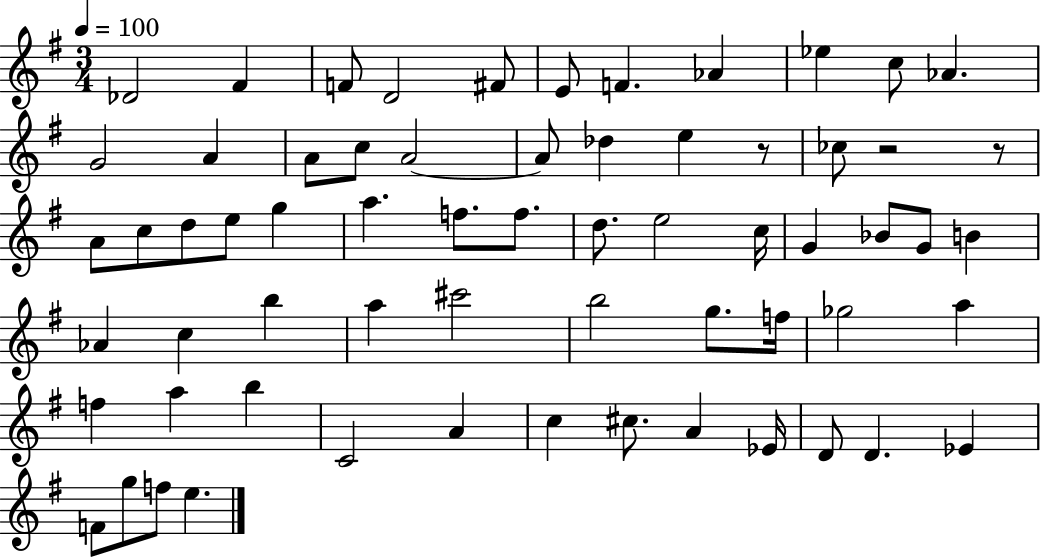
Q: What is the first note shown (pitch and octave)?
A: Db4